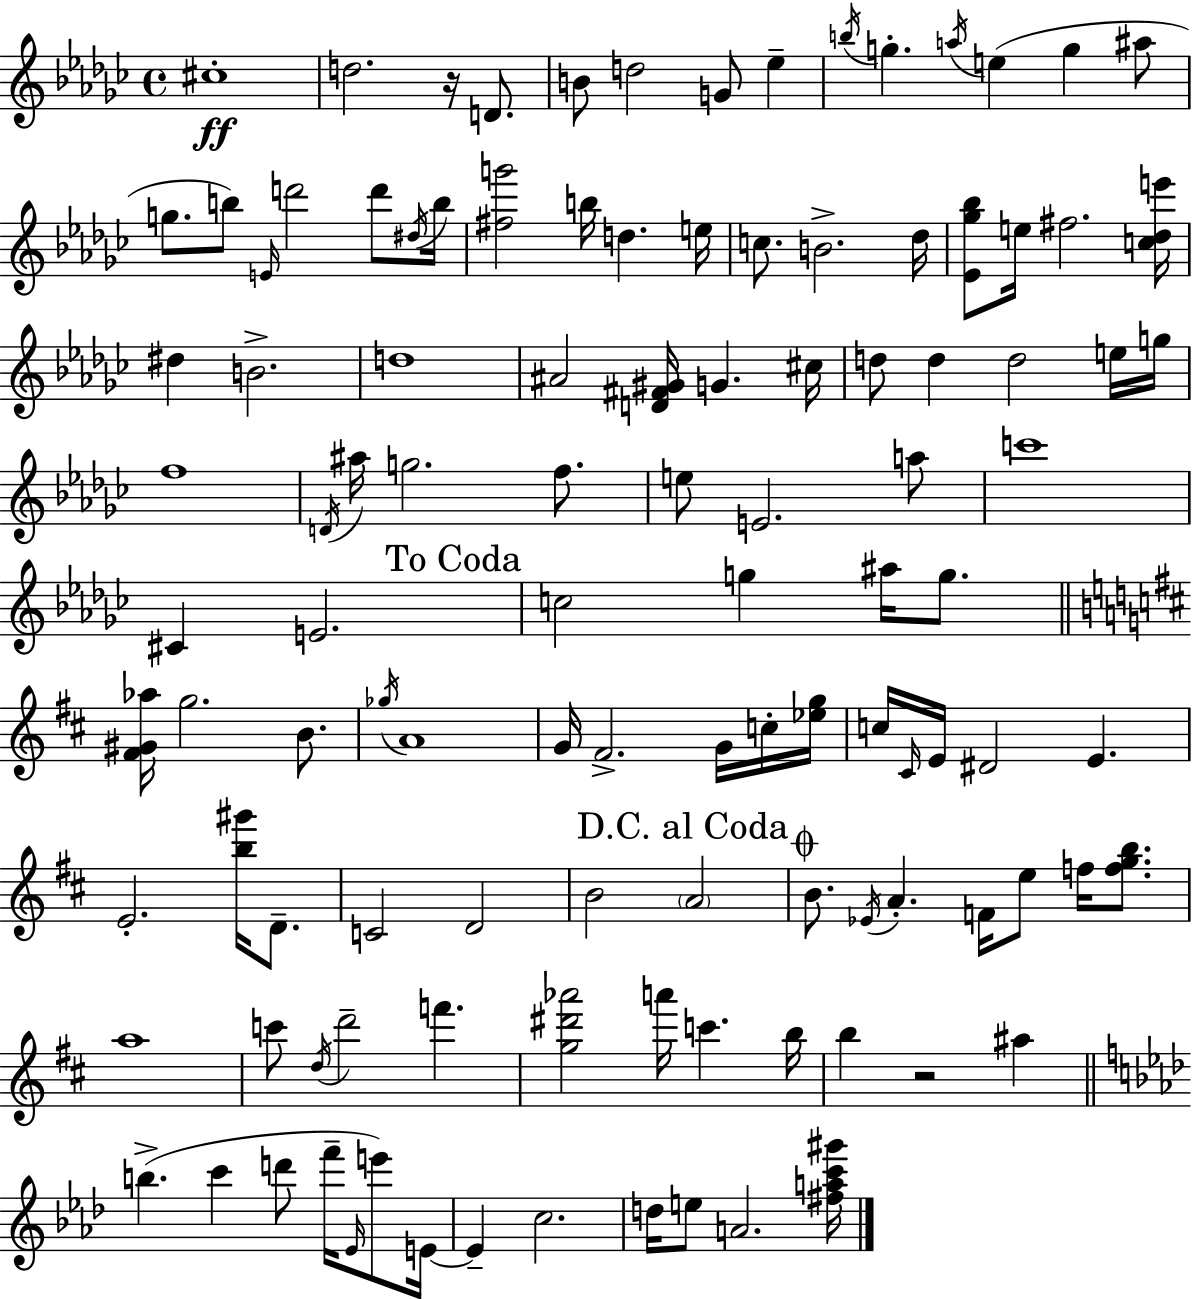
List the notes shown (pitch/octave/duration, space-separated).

C#5/w D5/h. R/s D4/e. B4/e D5/h G4/e Eb5/q {B5/s} G5/q. {A5/s} E5/q G5/q A#5/e G5/e. B5/e {E4/s} D6/h D6/e {D#5/s} B5/s [F#5,G6]/h B5/s D5/q. E5/s C5/e. B4/h. Db5/s [Eb4,Gb5,Bb5]/e E5/s F#5/h. [C5,Db5,E6]/s D#5/q B4/h. D5/w A#4/h [D4,F#4,G#4]/s G4/q. C#5/s D5/e D5/q D5/h E5/s G5/s F5/w {D4/s} A#5/s G5/h. F5/e. E5/e E4/h. A5/e C6/w C#4/q E4/h. C5/h G5/q A#5/s G5/e. [F#4,G#4,Ab5]/s G5/h. B4/e. {Gb5/s} A4/w G4/s F#4/h. G4/s C5/s [Eb5,G5]/s C5/s {C#4/s} E4/s D#4/h E4/q. E4/h. [B5,G#6]/s D4/e. C4/h D4/h B4/h A4/h B4/e. {Eb4/s} A4/q. F4/s E5/e F5/s [F5,G5,B5]/e. A5/w C6/e {D5/s} D6/h F6/q. [G5,D#6,Ab6]/h A6/s C6/q. B5/s B5/q R/h A#5/q B5/q. C6/q D6/e F6/s {Eb4/s} E6/e E4/s E4/q C5/h. D5/s E5/e A4/h. [F#5,A5,C6,G#6]/s